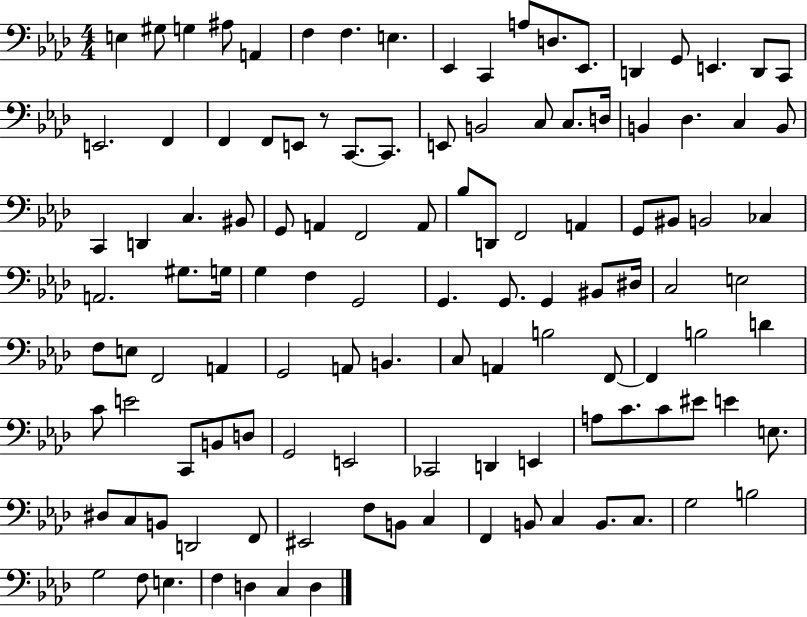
X:1
T:
M:4/4
L:1/8
K:Ab clef=bass
=E,2 ^G, =G,2 ^A, =A,,2 | F,2 F,3 =E,3 | E,,2 C,,2 =A, =D,3/2 E,,3/2 | =D,,2 G,, =E,,3 =D,, C,, |
=E,,6 F,,2 | F,,2 F,, =E,, z C,,3/2- C,,3/2 | =E,, =B,,4 C, C,3/2 =D,/2 | =B,,2 D,3 C,2 =B,, |
C,,2 =D,,2 C,3 ^B,, | G,, =A,,2 F,,4 =A,, | B, =D,, F,,4 =A,,2 | G,, ^B,, =B,,4 _C,2 |
=A,,6 ^G,3/2 =G,/2 | G,2 F,2 G,,4 | G,,3 G,,3/2 G,,2 ^B,, ^D,/2 | C,4 =E,4 |
F, =E, F,,4 =A,,2 | G,,4 =A,, =B,,3 | C, =A,,2 =B,4 F,,- | F,,2 =B,4 =D2 |
C =E4 C,, =B,, =D, | G,,4 =E,,4 | _C,,4 =D,,2 =E,,2 | =A, C3/2 C ^E =E2 =E,3/2 |
^D, C, =B,, =D,,4 F,, | ^E,,4 F, =B,, C,2 | F,,2 =B,, C,2 =B,,3/2 C,3/2 | G,4 =B,4 |
G,4 F, =E,3 | F,2 =D,2 C,2 =D,2 |]